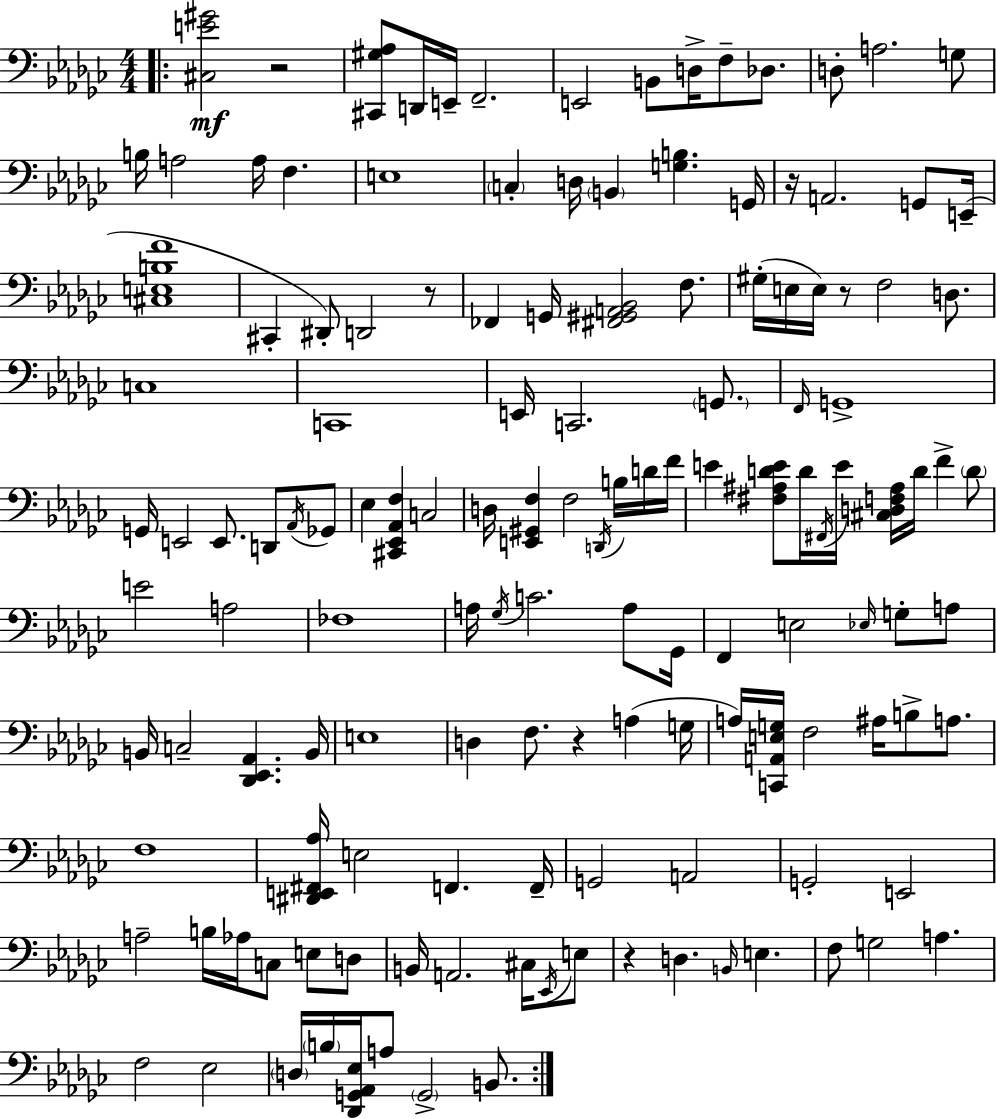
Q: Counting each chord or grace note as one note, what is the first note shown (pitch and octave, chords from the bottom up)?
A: [C#3,E4,G#4]